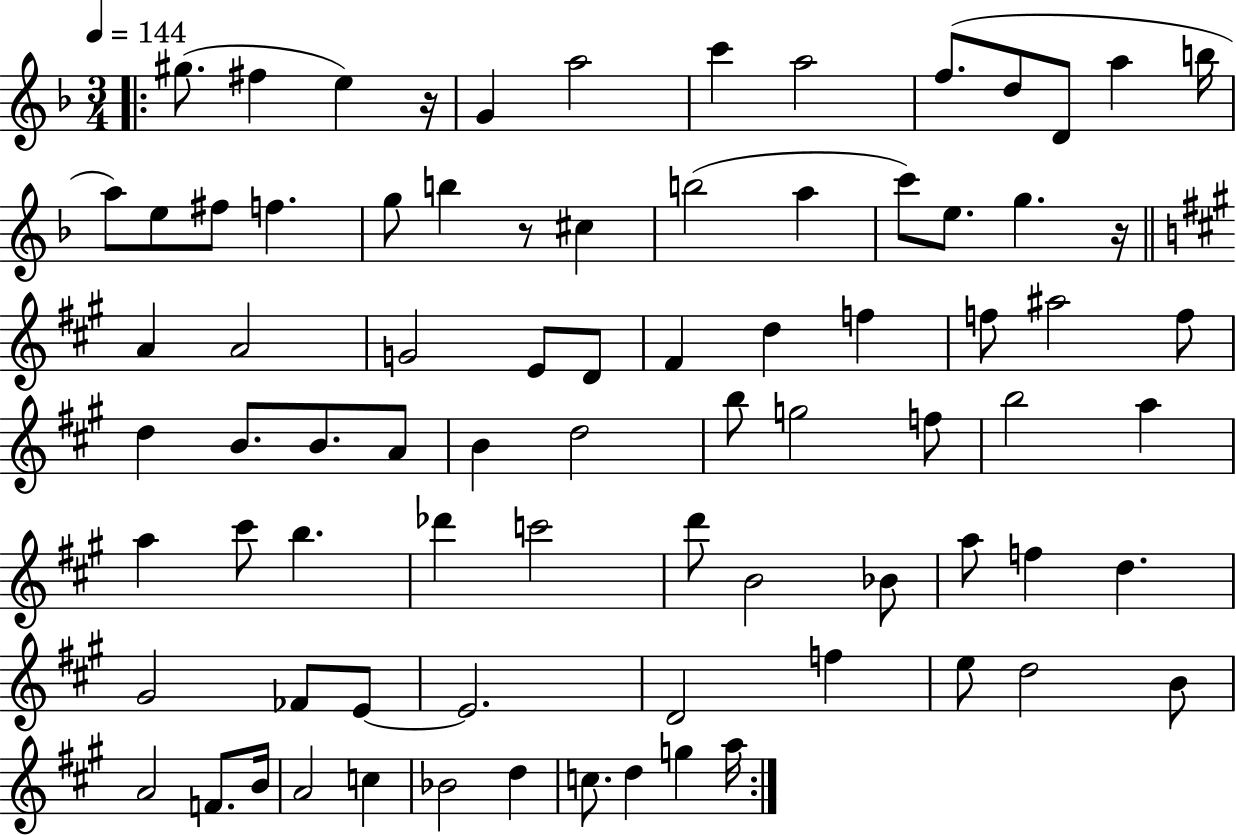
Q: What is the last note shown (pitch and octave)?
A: A5